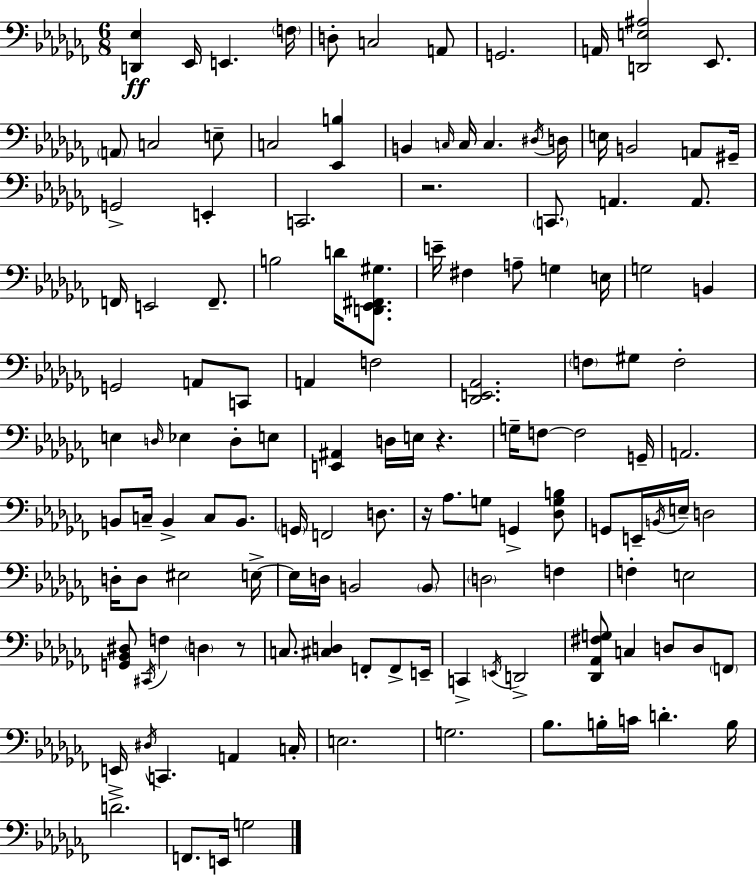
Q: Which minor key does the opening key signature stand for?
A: Ab minor